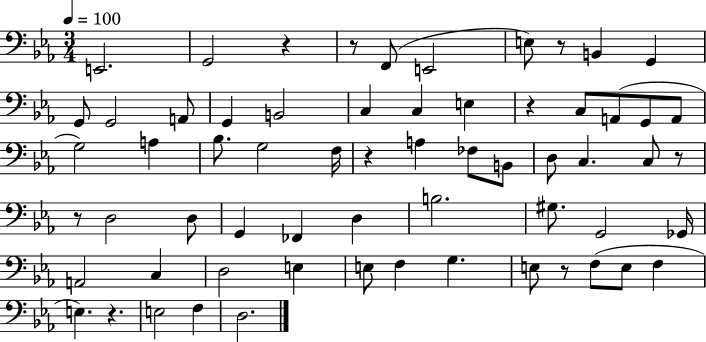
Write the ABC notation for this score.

X:1
T:
M:3/4
L:1/8
Q:1/4=100
K:Eb clef=bass
=E,,6 | G,,4 z2 | z (F,, =E,,4 | =E,) z =B,,2 G,,2 |
G,, G,,4 =A,, | G,,2 =B,,4 | C,2 C,2 =E,2 | z2 C, (=A,, G,, =A,, |
G,4) =A,2 | B,3/2 G,4 F,/2 | z2 =A,2 _F, =B,, | D, C,3 C, z |
z D,4 D, | G,,2 _F,,2 D,2 | =B,6 | ^G,3/2 =G,,4 _G,,/2 |
=A,,4 C,2 | D,4 =E,2 | =E, F,2 G,3 | =E, z (F, =E, F,2 |
=E,3) z3 | =E,4 F,2 | D,6 |]